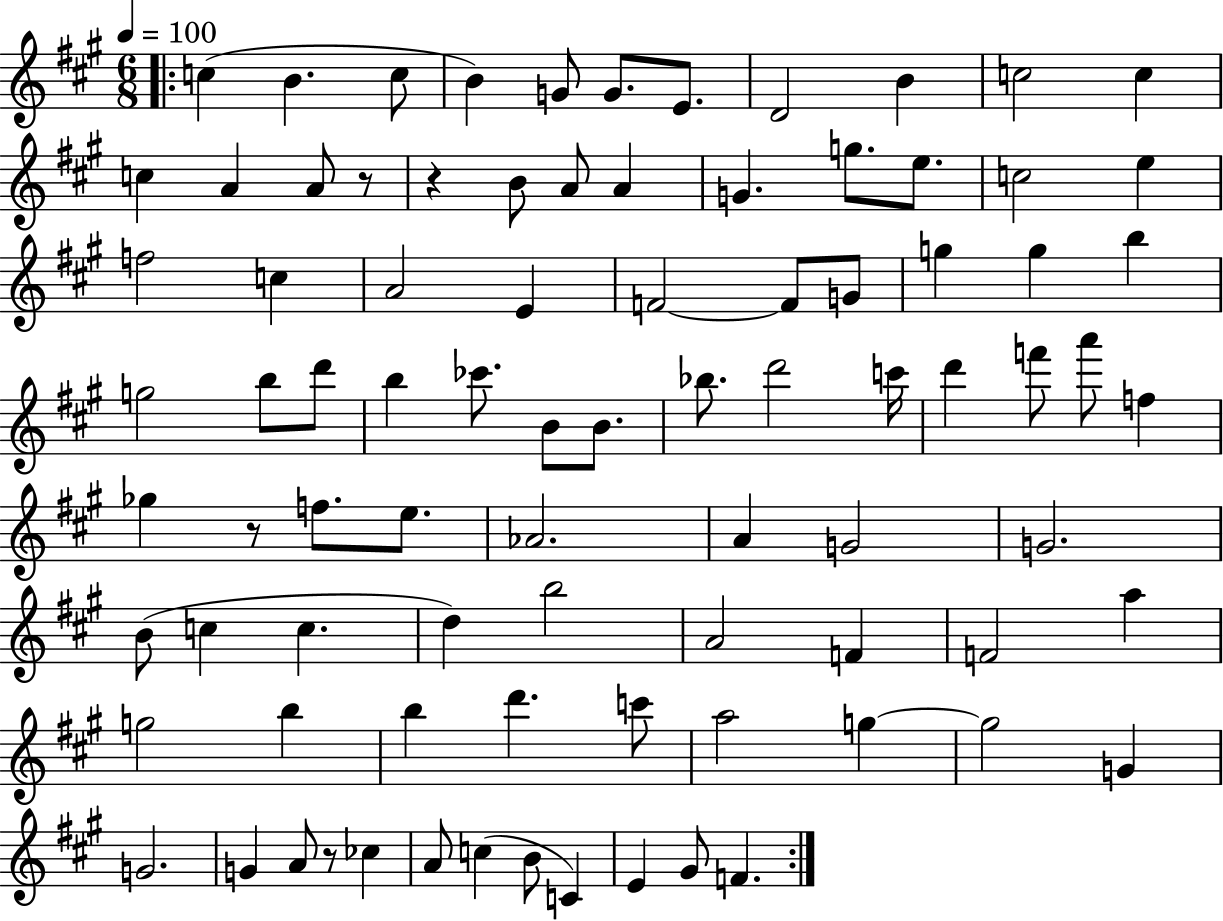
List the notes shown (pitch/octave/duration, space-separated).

C5/q B4/q. C5/e B4/q G4/e G4/e. E4/e. D4/h B4/q C5/h C5/q C5/q A4/q A4/e R/e R/q B4/e A4/e A4/q G4/q. G5/e. E5/e. C5/h E5/q F5/h C5/q A4/h E4/q F4/h F4/e G4/e G5/q G5/q B5/q G5/h B5/e D6/e B5/q Cb6/e. B4/e B4/e. Bb5/e. D6/h C6/s D6/q F6/e A6/e F5/q Gb5/q R/e F5/e. E5/e. Ab4/h. A4/q G4/h G4/h. B4/e C5/q C5/q. D5/q B5/h A4/h F4/q F4/h A5/q G5/h B5/q B5/q D6/q. C6/e A5/h G5/q G5/h G4/q G4/h. G4/q A4/e R/e Cb5/q A4/e C5/q B4/e C4/q E4/q G#4/e F4/q.